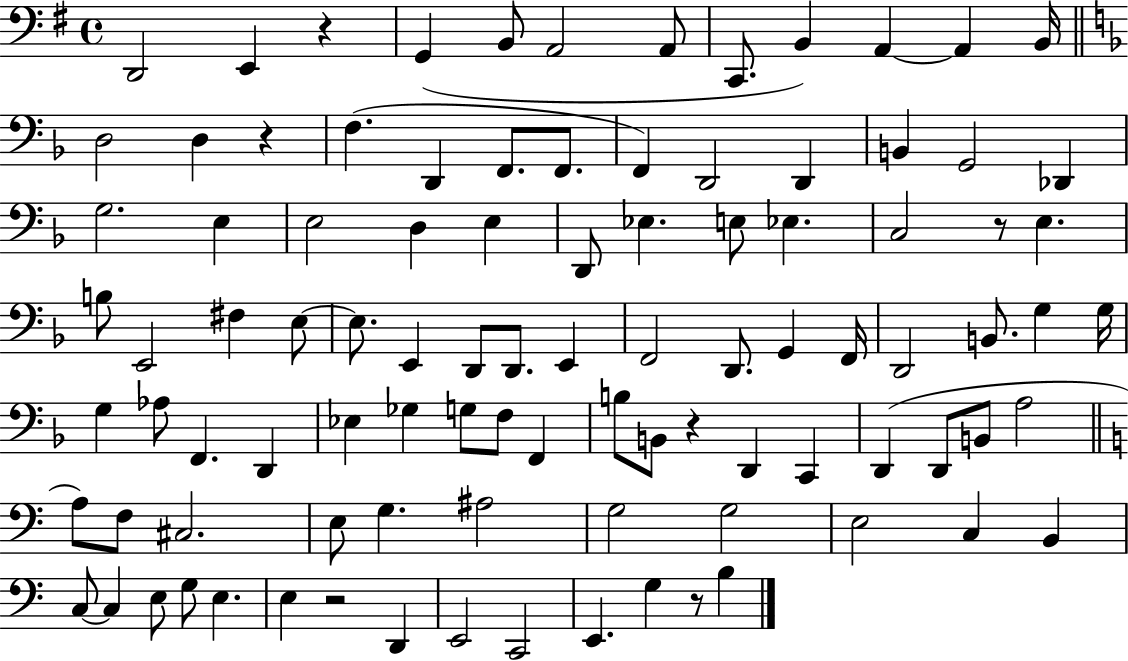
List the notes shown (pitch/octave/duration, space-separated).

D2/h E2/q R/q G2/q B2/e A2/h A2/e C2/e. B2/q A2/q A2/q B2/s D3/h D3/q R/q F3/q. D2/q F2/e. F2/e. F2/q D2/h D2/q B2/q G2/h Db2/q G3/h. E3/q E3/h D3/q E3/q D2/e Eb3/q. E3/e Eb3/q. C3/h R/e E3/q. B3/e E2/h F#3/q E3/e E3/e. E2/q D2/e D2/e. E2/q F2/h D2/e. G2/q F2/s D2/h B2/e. G3/q G3/s G3/q Ab3/e F2/q. D2/q Eb3/q Gb3/q G3/e F3/e F2/q B3/e B2/e R/q D2/q C2/q D2/q D2/e B2/e A3/h A3/e F3/e C#3/h. E3/e G3/q. A#3/h G3/h G3/h E3/h C3/q B2/q C3/e C3/q E3/e G3/e E3/q. E3/q R/h D2/q E2/h C2/h E2/q. G3/q R/e B3/q